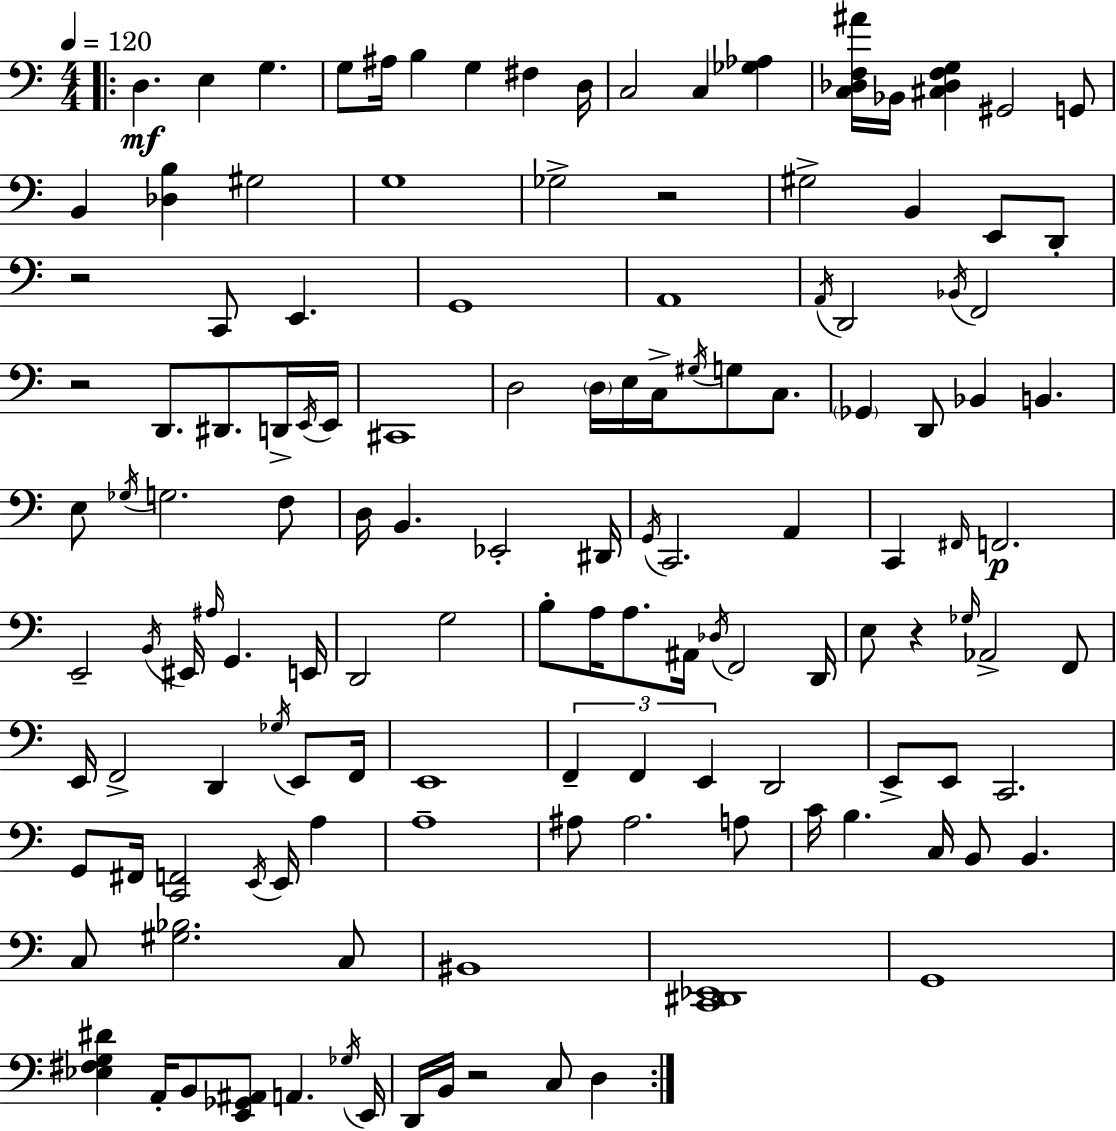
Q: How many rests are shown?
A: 5